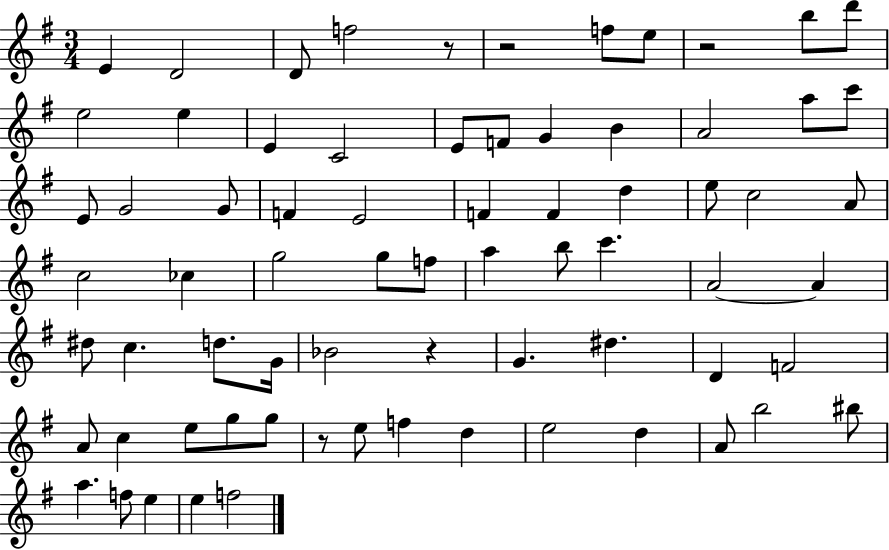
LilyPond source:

{
  \clef treble
  \numericTimeSignature
  \time 3/4
  \key g \major
  e'4 d'2 | d'8 f''2 r8 | r2 f''8 e''8 | r2 b''8 d'''8 | \break e''2 e''4 | e'4 c'2 | e'8 f'8 g'4 b'4 | a'2 a''8 c'''8 | \break e'8 g'2 g'8 | f'4 e'2 | f'4 f'4 d''4 | e''8 c''2 a'8 | \break c''2 ces''4 | g''2 g''8 f''8 | a''4 b''8 c'''4. | a'2~ a'4 | \break dis''8 c''4. d''8. g'16 | bes'2 r4 | g'4. dis''4. | d'4 f'2 | \break a'8 c''4 e''8 g''8 g''8 | r8 e''8 f''4 d''4 | e''2 d''4 | a'8 b''2 bis''8 | \break a''4. f''8 e''4 | e''4 f''2 | \bar "|."
}